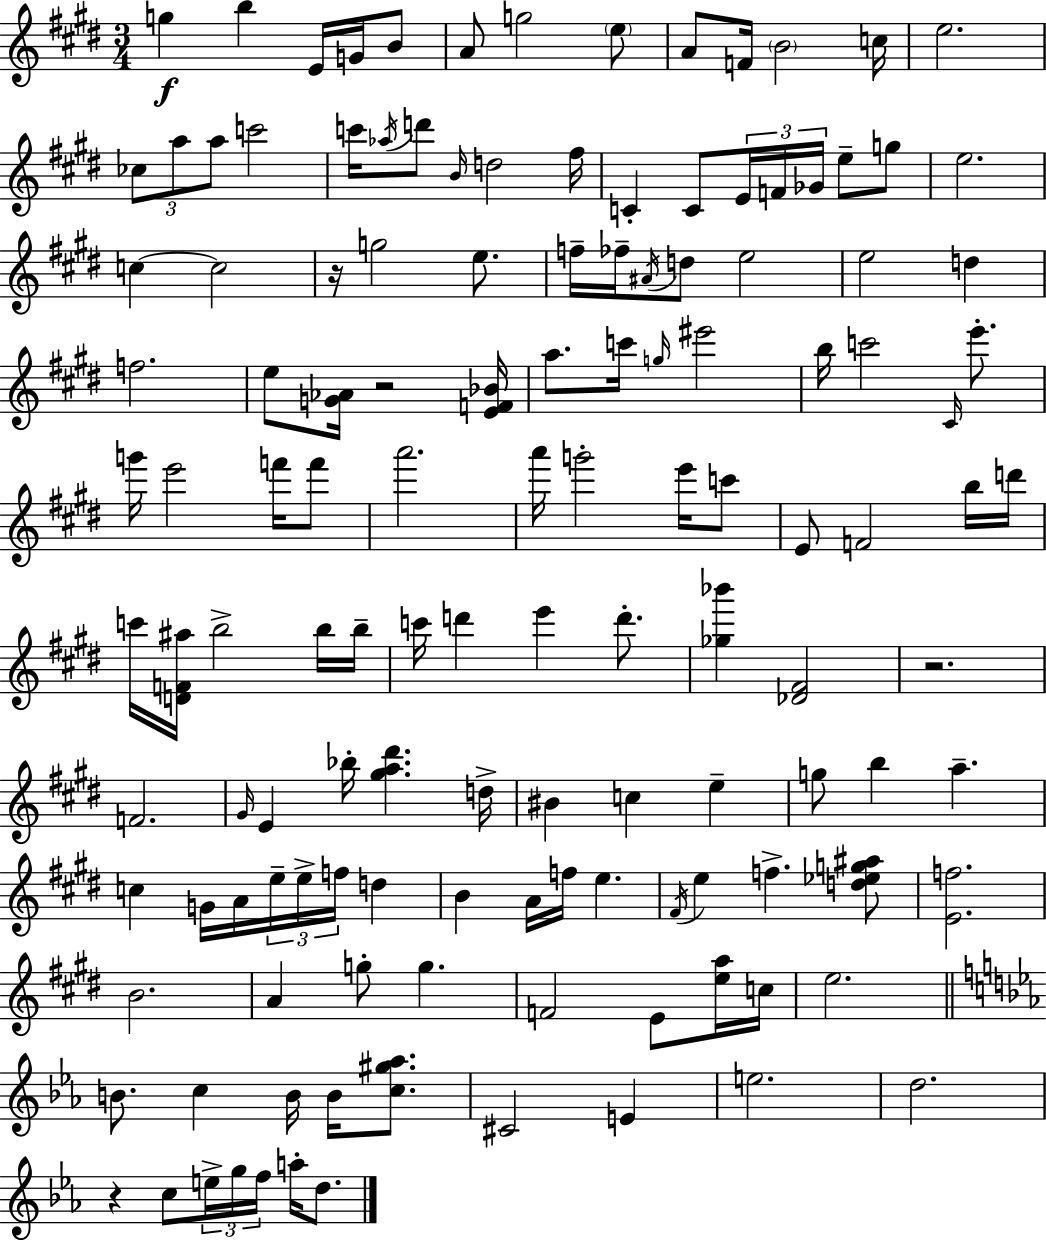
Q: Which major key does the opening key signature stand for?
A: E major